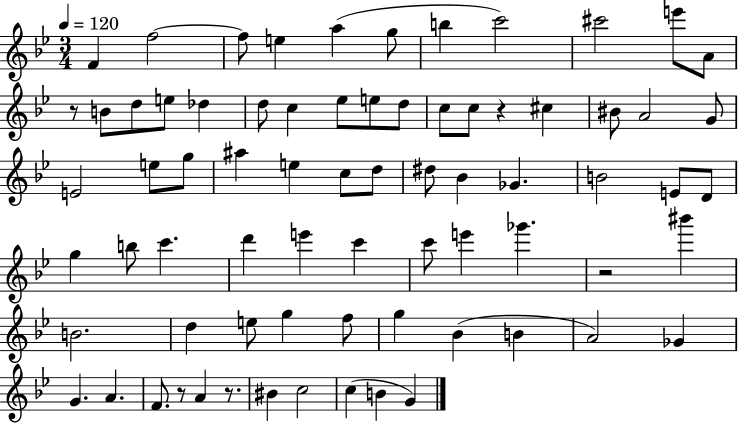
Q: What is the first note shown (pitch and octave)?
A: F4